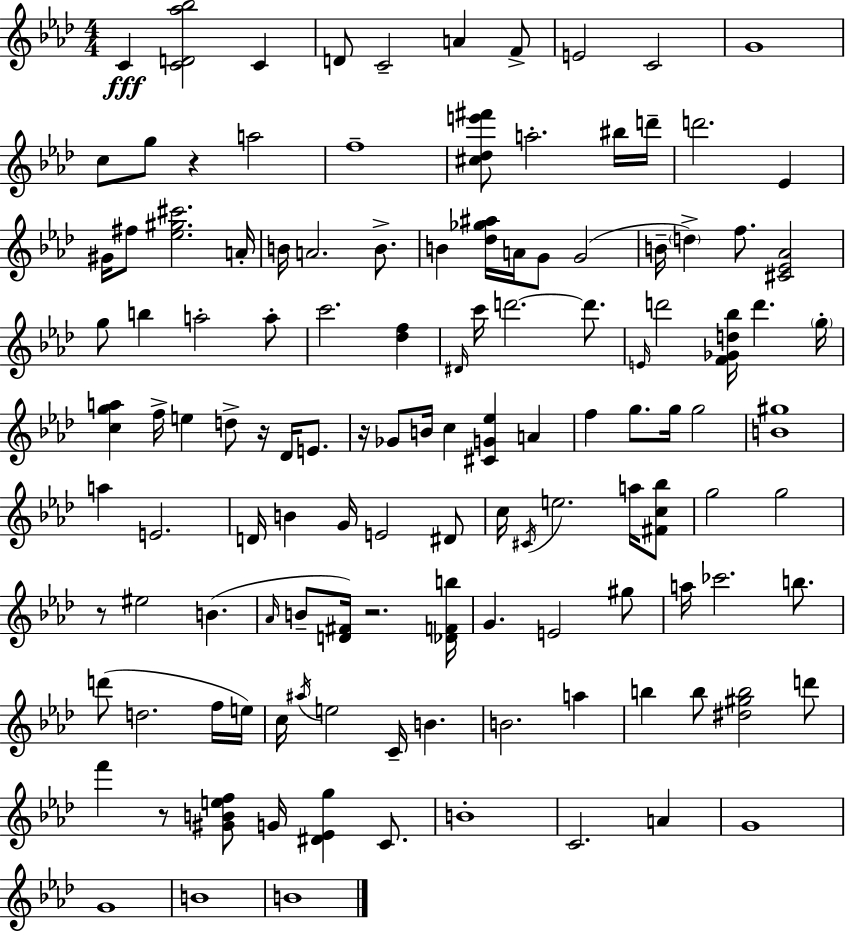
C4/q [C4,D4,Ab5,Bb5]/h C4/q D4/e C4/h A4/q F4/e E4/h C4/h G4/w C5/e G5/e R/q A5/h F5/w [C#5,Db5,E6,F#6]/e A5/h. B#5/s D6/s D6/h. Eb4/q G#4/s F#5/e [Eb5,G#5,C#6]/h. A4/s B4/s A4/h. B4/e. B4/q [Db5,Gb5,A#5]/s A4/s G4/e G4/h B4/s D5/q F5/e. [C#4,Eb4,Ab4]/h G5/e B5/q A5/h A5/e C6/h. [Db5,F5]/q {D#4/s} C6/s D6/h. D6/e. {E4/s} D6/h [F4,Gb4,D5,Bb5]/s D6/q. G5/s [C5,G5,A5]/q F5/s E5/q D5/e R/s Db4/s E4/e. R/s Gb4/e B4/s C5/q [C#4,G4,Eb5]/q A4/q F5/q G5/e. G5/s G5/h [B4,G#5]/w A5/q E4/h. D4/s B4/q G4/s E4/h D#4/e C5/s {C#4/s} E5/h. A5/s [F#4,C5,Bb5]/e G5/h G5/h R/e E#5/h B4/q. {Ab4/s} B4/e [D4,F#4]/s R/h. [Db4,F4,B5]/s G4/q. E4/h G#5/e A5/s Cb6/h. B5/e. D6/e D5/h. F5/s E5/s C5/s {A#5/s} E5/h C4/s B4/q. B4/h. A5/q B5/q B5/e [D#5,G#5,B5]/h D6/e F6/q R/e [G#4,B4,E5,F5]/e G4/s [D#4,Eb4,G5]/q C4/e. B4/w C4/h. A4/q G4/w G4/w B4/w B4/w